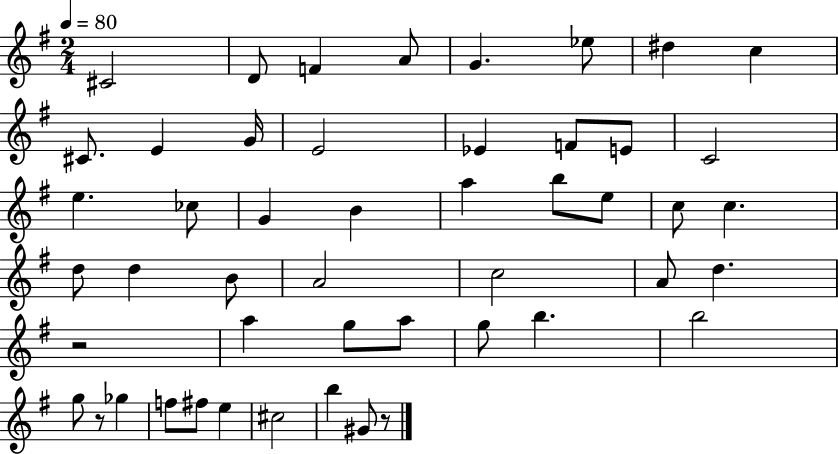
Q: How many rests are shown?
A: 3